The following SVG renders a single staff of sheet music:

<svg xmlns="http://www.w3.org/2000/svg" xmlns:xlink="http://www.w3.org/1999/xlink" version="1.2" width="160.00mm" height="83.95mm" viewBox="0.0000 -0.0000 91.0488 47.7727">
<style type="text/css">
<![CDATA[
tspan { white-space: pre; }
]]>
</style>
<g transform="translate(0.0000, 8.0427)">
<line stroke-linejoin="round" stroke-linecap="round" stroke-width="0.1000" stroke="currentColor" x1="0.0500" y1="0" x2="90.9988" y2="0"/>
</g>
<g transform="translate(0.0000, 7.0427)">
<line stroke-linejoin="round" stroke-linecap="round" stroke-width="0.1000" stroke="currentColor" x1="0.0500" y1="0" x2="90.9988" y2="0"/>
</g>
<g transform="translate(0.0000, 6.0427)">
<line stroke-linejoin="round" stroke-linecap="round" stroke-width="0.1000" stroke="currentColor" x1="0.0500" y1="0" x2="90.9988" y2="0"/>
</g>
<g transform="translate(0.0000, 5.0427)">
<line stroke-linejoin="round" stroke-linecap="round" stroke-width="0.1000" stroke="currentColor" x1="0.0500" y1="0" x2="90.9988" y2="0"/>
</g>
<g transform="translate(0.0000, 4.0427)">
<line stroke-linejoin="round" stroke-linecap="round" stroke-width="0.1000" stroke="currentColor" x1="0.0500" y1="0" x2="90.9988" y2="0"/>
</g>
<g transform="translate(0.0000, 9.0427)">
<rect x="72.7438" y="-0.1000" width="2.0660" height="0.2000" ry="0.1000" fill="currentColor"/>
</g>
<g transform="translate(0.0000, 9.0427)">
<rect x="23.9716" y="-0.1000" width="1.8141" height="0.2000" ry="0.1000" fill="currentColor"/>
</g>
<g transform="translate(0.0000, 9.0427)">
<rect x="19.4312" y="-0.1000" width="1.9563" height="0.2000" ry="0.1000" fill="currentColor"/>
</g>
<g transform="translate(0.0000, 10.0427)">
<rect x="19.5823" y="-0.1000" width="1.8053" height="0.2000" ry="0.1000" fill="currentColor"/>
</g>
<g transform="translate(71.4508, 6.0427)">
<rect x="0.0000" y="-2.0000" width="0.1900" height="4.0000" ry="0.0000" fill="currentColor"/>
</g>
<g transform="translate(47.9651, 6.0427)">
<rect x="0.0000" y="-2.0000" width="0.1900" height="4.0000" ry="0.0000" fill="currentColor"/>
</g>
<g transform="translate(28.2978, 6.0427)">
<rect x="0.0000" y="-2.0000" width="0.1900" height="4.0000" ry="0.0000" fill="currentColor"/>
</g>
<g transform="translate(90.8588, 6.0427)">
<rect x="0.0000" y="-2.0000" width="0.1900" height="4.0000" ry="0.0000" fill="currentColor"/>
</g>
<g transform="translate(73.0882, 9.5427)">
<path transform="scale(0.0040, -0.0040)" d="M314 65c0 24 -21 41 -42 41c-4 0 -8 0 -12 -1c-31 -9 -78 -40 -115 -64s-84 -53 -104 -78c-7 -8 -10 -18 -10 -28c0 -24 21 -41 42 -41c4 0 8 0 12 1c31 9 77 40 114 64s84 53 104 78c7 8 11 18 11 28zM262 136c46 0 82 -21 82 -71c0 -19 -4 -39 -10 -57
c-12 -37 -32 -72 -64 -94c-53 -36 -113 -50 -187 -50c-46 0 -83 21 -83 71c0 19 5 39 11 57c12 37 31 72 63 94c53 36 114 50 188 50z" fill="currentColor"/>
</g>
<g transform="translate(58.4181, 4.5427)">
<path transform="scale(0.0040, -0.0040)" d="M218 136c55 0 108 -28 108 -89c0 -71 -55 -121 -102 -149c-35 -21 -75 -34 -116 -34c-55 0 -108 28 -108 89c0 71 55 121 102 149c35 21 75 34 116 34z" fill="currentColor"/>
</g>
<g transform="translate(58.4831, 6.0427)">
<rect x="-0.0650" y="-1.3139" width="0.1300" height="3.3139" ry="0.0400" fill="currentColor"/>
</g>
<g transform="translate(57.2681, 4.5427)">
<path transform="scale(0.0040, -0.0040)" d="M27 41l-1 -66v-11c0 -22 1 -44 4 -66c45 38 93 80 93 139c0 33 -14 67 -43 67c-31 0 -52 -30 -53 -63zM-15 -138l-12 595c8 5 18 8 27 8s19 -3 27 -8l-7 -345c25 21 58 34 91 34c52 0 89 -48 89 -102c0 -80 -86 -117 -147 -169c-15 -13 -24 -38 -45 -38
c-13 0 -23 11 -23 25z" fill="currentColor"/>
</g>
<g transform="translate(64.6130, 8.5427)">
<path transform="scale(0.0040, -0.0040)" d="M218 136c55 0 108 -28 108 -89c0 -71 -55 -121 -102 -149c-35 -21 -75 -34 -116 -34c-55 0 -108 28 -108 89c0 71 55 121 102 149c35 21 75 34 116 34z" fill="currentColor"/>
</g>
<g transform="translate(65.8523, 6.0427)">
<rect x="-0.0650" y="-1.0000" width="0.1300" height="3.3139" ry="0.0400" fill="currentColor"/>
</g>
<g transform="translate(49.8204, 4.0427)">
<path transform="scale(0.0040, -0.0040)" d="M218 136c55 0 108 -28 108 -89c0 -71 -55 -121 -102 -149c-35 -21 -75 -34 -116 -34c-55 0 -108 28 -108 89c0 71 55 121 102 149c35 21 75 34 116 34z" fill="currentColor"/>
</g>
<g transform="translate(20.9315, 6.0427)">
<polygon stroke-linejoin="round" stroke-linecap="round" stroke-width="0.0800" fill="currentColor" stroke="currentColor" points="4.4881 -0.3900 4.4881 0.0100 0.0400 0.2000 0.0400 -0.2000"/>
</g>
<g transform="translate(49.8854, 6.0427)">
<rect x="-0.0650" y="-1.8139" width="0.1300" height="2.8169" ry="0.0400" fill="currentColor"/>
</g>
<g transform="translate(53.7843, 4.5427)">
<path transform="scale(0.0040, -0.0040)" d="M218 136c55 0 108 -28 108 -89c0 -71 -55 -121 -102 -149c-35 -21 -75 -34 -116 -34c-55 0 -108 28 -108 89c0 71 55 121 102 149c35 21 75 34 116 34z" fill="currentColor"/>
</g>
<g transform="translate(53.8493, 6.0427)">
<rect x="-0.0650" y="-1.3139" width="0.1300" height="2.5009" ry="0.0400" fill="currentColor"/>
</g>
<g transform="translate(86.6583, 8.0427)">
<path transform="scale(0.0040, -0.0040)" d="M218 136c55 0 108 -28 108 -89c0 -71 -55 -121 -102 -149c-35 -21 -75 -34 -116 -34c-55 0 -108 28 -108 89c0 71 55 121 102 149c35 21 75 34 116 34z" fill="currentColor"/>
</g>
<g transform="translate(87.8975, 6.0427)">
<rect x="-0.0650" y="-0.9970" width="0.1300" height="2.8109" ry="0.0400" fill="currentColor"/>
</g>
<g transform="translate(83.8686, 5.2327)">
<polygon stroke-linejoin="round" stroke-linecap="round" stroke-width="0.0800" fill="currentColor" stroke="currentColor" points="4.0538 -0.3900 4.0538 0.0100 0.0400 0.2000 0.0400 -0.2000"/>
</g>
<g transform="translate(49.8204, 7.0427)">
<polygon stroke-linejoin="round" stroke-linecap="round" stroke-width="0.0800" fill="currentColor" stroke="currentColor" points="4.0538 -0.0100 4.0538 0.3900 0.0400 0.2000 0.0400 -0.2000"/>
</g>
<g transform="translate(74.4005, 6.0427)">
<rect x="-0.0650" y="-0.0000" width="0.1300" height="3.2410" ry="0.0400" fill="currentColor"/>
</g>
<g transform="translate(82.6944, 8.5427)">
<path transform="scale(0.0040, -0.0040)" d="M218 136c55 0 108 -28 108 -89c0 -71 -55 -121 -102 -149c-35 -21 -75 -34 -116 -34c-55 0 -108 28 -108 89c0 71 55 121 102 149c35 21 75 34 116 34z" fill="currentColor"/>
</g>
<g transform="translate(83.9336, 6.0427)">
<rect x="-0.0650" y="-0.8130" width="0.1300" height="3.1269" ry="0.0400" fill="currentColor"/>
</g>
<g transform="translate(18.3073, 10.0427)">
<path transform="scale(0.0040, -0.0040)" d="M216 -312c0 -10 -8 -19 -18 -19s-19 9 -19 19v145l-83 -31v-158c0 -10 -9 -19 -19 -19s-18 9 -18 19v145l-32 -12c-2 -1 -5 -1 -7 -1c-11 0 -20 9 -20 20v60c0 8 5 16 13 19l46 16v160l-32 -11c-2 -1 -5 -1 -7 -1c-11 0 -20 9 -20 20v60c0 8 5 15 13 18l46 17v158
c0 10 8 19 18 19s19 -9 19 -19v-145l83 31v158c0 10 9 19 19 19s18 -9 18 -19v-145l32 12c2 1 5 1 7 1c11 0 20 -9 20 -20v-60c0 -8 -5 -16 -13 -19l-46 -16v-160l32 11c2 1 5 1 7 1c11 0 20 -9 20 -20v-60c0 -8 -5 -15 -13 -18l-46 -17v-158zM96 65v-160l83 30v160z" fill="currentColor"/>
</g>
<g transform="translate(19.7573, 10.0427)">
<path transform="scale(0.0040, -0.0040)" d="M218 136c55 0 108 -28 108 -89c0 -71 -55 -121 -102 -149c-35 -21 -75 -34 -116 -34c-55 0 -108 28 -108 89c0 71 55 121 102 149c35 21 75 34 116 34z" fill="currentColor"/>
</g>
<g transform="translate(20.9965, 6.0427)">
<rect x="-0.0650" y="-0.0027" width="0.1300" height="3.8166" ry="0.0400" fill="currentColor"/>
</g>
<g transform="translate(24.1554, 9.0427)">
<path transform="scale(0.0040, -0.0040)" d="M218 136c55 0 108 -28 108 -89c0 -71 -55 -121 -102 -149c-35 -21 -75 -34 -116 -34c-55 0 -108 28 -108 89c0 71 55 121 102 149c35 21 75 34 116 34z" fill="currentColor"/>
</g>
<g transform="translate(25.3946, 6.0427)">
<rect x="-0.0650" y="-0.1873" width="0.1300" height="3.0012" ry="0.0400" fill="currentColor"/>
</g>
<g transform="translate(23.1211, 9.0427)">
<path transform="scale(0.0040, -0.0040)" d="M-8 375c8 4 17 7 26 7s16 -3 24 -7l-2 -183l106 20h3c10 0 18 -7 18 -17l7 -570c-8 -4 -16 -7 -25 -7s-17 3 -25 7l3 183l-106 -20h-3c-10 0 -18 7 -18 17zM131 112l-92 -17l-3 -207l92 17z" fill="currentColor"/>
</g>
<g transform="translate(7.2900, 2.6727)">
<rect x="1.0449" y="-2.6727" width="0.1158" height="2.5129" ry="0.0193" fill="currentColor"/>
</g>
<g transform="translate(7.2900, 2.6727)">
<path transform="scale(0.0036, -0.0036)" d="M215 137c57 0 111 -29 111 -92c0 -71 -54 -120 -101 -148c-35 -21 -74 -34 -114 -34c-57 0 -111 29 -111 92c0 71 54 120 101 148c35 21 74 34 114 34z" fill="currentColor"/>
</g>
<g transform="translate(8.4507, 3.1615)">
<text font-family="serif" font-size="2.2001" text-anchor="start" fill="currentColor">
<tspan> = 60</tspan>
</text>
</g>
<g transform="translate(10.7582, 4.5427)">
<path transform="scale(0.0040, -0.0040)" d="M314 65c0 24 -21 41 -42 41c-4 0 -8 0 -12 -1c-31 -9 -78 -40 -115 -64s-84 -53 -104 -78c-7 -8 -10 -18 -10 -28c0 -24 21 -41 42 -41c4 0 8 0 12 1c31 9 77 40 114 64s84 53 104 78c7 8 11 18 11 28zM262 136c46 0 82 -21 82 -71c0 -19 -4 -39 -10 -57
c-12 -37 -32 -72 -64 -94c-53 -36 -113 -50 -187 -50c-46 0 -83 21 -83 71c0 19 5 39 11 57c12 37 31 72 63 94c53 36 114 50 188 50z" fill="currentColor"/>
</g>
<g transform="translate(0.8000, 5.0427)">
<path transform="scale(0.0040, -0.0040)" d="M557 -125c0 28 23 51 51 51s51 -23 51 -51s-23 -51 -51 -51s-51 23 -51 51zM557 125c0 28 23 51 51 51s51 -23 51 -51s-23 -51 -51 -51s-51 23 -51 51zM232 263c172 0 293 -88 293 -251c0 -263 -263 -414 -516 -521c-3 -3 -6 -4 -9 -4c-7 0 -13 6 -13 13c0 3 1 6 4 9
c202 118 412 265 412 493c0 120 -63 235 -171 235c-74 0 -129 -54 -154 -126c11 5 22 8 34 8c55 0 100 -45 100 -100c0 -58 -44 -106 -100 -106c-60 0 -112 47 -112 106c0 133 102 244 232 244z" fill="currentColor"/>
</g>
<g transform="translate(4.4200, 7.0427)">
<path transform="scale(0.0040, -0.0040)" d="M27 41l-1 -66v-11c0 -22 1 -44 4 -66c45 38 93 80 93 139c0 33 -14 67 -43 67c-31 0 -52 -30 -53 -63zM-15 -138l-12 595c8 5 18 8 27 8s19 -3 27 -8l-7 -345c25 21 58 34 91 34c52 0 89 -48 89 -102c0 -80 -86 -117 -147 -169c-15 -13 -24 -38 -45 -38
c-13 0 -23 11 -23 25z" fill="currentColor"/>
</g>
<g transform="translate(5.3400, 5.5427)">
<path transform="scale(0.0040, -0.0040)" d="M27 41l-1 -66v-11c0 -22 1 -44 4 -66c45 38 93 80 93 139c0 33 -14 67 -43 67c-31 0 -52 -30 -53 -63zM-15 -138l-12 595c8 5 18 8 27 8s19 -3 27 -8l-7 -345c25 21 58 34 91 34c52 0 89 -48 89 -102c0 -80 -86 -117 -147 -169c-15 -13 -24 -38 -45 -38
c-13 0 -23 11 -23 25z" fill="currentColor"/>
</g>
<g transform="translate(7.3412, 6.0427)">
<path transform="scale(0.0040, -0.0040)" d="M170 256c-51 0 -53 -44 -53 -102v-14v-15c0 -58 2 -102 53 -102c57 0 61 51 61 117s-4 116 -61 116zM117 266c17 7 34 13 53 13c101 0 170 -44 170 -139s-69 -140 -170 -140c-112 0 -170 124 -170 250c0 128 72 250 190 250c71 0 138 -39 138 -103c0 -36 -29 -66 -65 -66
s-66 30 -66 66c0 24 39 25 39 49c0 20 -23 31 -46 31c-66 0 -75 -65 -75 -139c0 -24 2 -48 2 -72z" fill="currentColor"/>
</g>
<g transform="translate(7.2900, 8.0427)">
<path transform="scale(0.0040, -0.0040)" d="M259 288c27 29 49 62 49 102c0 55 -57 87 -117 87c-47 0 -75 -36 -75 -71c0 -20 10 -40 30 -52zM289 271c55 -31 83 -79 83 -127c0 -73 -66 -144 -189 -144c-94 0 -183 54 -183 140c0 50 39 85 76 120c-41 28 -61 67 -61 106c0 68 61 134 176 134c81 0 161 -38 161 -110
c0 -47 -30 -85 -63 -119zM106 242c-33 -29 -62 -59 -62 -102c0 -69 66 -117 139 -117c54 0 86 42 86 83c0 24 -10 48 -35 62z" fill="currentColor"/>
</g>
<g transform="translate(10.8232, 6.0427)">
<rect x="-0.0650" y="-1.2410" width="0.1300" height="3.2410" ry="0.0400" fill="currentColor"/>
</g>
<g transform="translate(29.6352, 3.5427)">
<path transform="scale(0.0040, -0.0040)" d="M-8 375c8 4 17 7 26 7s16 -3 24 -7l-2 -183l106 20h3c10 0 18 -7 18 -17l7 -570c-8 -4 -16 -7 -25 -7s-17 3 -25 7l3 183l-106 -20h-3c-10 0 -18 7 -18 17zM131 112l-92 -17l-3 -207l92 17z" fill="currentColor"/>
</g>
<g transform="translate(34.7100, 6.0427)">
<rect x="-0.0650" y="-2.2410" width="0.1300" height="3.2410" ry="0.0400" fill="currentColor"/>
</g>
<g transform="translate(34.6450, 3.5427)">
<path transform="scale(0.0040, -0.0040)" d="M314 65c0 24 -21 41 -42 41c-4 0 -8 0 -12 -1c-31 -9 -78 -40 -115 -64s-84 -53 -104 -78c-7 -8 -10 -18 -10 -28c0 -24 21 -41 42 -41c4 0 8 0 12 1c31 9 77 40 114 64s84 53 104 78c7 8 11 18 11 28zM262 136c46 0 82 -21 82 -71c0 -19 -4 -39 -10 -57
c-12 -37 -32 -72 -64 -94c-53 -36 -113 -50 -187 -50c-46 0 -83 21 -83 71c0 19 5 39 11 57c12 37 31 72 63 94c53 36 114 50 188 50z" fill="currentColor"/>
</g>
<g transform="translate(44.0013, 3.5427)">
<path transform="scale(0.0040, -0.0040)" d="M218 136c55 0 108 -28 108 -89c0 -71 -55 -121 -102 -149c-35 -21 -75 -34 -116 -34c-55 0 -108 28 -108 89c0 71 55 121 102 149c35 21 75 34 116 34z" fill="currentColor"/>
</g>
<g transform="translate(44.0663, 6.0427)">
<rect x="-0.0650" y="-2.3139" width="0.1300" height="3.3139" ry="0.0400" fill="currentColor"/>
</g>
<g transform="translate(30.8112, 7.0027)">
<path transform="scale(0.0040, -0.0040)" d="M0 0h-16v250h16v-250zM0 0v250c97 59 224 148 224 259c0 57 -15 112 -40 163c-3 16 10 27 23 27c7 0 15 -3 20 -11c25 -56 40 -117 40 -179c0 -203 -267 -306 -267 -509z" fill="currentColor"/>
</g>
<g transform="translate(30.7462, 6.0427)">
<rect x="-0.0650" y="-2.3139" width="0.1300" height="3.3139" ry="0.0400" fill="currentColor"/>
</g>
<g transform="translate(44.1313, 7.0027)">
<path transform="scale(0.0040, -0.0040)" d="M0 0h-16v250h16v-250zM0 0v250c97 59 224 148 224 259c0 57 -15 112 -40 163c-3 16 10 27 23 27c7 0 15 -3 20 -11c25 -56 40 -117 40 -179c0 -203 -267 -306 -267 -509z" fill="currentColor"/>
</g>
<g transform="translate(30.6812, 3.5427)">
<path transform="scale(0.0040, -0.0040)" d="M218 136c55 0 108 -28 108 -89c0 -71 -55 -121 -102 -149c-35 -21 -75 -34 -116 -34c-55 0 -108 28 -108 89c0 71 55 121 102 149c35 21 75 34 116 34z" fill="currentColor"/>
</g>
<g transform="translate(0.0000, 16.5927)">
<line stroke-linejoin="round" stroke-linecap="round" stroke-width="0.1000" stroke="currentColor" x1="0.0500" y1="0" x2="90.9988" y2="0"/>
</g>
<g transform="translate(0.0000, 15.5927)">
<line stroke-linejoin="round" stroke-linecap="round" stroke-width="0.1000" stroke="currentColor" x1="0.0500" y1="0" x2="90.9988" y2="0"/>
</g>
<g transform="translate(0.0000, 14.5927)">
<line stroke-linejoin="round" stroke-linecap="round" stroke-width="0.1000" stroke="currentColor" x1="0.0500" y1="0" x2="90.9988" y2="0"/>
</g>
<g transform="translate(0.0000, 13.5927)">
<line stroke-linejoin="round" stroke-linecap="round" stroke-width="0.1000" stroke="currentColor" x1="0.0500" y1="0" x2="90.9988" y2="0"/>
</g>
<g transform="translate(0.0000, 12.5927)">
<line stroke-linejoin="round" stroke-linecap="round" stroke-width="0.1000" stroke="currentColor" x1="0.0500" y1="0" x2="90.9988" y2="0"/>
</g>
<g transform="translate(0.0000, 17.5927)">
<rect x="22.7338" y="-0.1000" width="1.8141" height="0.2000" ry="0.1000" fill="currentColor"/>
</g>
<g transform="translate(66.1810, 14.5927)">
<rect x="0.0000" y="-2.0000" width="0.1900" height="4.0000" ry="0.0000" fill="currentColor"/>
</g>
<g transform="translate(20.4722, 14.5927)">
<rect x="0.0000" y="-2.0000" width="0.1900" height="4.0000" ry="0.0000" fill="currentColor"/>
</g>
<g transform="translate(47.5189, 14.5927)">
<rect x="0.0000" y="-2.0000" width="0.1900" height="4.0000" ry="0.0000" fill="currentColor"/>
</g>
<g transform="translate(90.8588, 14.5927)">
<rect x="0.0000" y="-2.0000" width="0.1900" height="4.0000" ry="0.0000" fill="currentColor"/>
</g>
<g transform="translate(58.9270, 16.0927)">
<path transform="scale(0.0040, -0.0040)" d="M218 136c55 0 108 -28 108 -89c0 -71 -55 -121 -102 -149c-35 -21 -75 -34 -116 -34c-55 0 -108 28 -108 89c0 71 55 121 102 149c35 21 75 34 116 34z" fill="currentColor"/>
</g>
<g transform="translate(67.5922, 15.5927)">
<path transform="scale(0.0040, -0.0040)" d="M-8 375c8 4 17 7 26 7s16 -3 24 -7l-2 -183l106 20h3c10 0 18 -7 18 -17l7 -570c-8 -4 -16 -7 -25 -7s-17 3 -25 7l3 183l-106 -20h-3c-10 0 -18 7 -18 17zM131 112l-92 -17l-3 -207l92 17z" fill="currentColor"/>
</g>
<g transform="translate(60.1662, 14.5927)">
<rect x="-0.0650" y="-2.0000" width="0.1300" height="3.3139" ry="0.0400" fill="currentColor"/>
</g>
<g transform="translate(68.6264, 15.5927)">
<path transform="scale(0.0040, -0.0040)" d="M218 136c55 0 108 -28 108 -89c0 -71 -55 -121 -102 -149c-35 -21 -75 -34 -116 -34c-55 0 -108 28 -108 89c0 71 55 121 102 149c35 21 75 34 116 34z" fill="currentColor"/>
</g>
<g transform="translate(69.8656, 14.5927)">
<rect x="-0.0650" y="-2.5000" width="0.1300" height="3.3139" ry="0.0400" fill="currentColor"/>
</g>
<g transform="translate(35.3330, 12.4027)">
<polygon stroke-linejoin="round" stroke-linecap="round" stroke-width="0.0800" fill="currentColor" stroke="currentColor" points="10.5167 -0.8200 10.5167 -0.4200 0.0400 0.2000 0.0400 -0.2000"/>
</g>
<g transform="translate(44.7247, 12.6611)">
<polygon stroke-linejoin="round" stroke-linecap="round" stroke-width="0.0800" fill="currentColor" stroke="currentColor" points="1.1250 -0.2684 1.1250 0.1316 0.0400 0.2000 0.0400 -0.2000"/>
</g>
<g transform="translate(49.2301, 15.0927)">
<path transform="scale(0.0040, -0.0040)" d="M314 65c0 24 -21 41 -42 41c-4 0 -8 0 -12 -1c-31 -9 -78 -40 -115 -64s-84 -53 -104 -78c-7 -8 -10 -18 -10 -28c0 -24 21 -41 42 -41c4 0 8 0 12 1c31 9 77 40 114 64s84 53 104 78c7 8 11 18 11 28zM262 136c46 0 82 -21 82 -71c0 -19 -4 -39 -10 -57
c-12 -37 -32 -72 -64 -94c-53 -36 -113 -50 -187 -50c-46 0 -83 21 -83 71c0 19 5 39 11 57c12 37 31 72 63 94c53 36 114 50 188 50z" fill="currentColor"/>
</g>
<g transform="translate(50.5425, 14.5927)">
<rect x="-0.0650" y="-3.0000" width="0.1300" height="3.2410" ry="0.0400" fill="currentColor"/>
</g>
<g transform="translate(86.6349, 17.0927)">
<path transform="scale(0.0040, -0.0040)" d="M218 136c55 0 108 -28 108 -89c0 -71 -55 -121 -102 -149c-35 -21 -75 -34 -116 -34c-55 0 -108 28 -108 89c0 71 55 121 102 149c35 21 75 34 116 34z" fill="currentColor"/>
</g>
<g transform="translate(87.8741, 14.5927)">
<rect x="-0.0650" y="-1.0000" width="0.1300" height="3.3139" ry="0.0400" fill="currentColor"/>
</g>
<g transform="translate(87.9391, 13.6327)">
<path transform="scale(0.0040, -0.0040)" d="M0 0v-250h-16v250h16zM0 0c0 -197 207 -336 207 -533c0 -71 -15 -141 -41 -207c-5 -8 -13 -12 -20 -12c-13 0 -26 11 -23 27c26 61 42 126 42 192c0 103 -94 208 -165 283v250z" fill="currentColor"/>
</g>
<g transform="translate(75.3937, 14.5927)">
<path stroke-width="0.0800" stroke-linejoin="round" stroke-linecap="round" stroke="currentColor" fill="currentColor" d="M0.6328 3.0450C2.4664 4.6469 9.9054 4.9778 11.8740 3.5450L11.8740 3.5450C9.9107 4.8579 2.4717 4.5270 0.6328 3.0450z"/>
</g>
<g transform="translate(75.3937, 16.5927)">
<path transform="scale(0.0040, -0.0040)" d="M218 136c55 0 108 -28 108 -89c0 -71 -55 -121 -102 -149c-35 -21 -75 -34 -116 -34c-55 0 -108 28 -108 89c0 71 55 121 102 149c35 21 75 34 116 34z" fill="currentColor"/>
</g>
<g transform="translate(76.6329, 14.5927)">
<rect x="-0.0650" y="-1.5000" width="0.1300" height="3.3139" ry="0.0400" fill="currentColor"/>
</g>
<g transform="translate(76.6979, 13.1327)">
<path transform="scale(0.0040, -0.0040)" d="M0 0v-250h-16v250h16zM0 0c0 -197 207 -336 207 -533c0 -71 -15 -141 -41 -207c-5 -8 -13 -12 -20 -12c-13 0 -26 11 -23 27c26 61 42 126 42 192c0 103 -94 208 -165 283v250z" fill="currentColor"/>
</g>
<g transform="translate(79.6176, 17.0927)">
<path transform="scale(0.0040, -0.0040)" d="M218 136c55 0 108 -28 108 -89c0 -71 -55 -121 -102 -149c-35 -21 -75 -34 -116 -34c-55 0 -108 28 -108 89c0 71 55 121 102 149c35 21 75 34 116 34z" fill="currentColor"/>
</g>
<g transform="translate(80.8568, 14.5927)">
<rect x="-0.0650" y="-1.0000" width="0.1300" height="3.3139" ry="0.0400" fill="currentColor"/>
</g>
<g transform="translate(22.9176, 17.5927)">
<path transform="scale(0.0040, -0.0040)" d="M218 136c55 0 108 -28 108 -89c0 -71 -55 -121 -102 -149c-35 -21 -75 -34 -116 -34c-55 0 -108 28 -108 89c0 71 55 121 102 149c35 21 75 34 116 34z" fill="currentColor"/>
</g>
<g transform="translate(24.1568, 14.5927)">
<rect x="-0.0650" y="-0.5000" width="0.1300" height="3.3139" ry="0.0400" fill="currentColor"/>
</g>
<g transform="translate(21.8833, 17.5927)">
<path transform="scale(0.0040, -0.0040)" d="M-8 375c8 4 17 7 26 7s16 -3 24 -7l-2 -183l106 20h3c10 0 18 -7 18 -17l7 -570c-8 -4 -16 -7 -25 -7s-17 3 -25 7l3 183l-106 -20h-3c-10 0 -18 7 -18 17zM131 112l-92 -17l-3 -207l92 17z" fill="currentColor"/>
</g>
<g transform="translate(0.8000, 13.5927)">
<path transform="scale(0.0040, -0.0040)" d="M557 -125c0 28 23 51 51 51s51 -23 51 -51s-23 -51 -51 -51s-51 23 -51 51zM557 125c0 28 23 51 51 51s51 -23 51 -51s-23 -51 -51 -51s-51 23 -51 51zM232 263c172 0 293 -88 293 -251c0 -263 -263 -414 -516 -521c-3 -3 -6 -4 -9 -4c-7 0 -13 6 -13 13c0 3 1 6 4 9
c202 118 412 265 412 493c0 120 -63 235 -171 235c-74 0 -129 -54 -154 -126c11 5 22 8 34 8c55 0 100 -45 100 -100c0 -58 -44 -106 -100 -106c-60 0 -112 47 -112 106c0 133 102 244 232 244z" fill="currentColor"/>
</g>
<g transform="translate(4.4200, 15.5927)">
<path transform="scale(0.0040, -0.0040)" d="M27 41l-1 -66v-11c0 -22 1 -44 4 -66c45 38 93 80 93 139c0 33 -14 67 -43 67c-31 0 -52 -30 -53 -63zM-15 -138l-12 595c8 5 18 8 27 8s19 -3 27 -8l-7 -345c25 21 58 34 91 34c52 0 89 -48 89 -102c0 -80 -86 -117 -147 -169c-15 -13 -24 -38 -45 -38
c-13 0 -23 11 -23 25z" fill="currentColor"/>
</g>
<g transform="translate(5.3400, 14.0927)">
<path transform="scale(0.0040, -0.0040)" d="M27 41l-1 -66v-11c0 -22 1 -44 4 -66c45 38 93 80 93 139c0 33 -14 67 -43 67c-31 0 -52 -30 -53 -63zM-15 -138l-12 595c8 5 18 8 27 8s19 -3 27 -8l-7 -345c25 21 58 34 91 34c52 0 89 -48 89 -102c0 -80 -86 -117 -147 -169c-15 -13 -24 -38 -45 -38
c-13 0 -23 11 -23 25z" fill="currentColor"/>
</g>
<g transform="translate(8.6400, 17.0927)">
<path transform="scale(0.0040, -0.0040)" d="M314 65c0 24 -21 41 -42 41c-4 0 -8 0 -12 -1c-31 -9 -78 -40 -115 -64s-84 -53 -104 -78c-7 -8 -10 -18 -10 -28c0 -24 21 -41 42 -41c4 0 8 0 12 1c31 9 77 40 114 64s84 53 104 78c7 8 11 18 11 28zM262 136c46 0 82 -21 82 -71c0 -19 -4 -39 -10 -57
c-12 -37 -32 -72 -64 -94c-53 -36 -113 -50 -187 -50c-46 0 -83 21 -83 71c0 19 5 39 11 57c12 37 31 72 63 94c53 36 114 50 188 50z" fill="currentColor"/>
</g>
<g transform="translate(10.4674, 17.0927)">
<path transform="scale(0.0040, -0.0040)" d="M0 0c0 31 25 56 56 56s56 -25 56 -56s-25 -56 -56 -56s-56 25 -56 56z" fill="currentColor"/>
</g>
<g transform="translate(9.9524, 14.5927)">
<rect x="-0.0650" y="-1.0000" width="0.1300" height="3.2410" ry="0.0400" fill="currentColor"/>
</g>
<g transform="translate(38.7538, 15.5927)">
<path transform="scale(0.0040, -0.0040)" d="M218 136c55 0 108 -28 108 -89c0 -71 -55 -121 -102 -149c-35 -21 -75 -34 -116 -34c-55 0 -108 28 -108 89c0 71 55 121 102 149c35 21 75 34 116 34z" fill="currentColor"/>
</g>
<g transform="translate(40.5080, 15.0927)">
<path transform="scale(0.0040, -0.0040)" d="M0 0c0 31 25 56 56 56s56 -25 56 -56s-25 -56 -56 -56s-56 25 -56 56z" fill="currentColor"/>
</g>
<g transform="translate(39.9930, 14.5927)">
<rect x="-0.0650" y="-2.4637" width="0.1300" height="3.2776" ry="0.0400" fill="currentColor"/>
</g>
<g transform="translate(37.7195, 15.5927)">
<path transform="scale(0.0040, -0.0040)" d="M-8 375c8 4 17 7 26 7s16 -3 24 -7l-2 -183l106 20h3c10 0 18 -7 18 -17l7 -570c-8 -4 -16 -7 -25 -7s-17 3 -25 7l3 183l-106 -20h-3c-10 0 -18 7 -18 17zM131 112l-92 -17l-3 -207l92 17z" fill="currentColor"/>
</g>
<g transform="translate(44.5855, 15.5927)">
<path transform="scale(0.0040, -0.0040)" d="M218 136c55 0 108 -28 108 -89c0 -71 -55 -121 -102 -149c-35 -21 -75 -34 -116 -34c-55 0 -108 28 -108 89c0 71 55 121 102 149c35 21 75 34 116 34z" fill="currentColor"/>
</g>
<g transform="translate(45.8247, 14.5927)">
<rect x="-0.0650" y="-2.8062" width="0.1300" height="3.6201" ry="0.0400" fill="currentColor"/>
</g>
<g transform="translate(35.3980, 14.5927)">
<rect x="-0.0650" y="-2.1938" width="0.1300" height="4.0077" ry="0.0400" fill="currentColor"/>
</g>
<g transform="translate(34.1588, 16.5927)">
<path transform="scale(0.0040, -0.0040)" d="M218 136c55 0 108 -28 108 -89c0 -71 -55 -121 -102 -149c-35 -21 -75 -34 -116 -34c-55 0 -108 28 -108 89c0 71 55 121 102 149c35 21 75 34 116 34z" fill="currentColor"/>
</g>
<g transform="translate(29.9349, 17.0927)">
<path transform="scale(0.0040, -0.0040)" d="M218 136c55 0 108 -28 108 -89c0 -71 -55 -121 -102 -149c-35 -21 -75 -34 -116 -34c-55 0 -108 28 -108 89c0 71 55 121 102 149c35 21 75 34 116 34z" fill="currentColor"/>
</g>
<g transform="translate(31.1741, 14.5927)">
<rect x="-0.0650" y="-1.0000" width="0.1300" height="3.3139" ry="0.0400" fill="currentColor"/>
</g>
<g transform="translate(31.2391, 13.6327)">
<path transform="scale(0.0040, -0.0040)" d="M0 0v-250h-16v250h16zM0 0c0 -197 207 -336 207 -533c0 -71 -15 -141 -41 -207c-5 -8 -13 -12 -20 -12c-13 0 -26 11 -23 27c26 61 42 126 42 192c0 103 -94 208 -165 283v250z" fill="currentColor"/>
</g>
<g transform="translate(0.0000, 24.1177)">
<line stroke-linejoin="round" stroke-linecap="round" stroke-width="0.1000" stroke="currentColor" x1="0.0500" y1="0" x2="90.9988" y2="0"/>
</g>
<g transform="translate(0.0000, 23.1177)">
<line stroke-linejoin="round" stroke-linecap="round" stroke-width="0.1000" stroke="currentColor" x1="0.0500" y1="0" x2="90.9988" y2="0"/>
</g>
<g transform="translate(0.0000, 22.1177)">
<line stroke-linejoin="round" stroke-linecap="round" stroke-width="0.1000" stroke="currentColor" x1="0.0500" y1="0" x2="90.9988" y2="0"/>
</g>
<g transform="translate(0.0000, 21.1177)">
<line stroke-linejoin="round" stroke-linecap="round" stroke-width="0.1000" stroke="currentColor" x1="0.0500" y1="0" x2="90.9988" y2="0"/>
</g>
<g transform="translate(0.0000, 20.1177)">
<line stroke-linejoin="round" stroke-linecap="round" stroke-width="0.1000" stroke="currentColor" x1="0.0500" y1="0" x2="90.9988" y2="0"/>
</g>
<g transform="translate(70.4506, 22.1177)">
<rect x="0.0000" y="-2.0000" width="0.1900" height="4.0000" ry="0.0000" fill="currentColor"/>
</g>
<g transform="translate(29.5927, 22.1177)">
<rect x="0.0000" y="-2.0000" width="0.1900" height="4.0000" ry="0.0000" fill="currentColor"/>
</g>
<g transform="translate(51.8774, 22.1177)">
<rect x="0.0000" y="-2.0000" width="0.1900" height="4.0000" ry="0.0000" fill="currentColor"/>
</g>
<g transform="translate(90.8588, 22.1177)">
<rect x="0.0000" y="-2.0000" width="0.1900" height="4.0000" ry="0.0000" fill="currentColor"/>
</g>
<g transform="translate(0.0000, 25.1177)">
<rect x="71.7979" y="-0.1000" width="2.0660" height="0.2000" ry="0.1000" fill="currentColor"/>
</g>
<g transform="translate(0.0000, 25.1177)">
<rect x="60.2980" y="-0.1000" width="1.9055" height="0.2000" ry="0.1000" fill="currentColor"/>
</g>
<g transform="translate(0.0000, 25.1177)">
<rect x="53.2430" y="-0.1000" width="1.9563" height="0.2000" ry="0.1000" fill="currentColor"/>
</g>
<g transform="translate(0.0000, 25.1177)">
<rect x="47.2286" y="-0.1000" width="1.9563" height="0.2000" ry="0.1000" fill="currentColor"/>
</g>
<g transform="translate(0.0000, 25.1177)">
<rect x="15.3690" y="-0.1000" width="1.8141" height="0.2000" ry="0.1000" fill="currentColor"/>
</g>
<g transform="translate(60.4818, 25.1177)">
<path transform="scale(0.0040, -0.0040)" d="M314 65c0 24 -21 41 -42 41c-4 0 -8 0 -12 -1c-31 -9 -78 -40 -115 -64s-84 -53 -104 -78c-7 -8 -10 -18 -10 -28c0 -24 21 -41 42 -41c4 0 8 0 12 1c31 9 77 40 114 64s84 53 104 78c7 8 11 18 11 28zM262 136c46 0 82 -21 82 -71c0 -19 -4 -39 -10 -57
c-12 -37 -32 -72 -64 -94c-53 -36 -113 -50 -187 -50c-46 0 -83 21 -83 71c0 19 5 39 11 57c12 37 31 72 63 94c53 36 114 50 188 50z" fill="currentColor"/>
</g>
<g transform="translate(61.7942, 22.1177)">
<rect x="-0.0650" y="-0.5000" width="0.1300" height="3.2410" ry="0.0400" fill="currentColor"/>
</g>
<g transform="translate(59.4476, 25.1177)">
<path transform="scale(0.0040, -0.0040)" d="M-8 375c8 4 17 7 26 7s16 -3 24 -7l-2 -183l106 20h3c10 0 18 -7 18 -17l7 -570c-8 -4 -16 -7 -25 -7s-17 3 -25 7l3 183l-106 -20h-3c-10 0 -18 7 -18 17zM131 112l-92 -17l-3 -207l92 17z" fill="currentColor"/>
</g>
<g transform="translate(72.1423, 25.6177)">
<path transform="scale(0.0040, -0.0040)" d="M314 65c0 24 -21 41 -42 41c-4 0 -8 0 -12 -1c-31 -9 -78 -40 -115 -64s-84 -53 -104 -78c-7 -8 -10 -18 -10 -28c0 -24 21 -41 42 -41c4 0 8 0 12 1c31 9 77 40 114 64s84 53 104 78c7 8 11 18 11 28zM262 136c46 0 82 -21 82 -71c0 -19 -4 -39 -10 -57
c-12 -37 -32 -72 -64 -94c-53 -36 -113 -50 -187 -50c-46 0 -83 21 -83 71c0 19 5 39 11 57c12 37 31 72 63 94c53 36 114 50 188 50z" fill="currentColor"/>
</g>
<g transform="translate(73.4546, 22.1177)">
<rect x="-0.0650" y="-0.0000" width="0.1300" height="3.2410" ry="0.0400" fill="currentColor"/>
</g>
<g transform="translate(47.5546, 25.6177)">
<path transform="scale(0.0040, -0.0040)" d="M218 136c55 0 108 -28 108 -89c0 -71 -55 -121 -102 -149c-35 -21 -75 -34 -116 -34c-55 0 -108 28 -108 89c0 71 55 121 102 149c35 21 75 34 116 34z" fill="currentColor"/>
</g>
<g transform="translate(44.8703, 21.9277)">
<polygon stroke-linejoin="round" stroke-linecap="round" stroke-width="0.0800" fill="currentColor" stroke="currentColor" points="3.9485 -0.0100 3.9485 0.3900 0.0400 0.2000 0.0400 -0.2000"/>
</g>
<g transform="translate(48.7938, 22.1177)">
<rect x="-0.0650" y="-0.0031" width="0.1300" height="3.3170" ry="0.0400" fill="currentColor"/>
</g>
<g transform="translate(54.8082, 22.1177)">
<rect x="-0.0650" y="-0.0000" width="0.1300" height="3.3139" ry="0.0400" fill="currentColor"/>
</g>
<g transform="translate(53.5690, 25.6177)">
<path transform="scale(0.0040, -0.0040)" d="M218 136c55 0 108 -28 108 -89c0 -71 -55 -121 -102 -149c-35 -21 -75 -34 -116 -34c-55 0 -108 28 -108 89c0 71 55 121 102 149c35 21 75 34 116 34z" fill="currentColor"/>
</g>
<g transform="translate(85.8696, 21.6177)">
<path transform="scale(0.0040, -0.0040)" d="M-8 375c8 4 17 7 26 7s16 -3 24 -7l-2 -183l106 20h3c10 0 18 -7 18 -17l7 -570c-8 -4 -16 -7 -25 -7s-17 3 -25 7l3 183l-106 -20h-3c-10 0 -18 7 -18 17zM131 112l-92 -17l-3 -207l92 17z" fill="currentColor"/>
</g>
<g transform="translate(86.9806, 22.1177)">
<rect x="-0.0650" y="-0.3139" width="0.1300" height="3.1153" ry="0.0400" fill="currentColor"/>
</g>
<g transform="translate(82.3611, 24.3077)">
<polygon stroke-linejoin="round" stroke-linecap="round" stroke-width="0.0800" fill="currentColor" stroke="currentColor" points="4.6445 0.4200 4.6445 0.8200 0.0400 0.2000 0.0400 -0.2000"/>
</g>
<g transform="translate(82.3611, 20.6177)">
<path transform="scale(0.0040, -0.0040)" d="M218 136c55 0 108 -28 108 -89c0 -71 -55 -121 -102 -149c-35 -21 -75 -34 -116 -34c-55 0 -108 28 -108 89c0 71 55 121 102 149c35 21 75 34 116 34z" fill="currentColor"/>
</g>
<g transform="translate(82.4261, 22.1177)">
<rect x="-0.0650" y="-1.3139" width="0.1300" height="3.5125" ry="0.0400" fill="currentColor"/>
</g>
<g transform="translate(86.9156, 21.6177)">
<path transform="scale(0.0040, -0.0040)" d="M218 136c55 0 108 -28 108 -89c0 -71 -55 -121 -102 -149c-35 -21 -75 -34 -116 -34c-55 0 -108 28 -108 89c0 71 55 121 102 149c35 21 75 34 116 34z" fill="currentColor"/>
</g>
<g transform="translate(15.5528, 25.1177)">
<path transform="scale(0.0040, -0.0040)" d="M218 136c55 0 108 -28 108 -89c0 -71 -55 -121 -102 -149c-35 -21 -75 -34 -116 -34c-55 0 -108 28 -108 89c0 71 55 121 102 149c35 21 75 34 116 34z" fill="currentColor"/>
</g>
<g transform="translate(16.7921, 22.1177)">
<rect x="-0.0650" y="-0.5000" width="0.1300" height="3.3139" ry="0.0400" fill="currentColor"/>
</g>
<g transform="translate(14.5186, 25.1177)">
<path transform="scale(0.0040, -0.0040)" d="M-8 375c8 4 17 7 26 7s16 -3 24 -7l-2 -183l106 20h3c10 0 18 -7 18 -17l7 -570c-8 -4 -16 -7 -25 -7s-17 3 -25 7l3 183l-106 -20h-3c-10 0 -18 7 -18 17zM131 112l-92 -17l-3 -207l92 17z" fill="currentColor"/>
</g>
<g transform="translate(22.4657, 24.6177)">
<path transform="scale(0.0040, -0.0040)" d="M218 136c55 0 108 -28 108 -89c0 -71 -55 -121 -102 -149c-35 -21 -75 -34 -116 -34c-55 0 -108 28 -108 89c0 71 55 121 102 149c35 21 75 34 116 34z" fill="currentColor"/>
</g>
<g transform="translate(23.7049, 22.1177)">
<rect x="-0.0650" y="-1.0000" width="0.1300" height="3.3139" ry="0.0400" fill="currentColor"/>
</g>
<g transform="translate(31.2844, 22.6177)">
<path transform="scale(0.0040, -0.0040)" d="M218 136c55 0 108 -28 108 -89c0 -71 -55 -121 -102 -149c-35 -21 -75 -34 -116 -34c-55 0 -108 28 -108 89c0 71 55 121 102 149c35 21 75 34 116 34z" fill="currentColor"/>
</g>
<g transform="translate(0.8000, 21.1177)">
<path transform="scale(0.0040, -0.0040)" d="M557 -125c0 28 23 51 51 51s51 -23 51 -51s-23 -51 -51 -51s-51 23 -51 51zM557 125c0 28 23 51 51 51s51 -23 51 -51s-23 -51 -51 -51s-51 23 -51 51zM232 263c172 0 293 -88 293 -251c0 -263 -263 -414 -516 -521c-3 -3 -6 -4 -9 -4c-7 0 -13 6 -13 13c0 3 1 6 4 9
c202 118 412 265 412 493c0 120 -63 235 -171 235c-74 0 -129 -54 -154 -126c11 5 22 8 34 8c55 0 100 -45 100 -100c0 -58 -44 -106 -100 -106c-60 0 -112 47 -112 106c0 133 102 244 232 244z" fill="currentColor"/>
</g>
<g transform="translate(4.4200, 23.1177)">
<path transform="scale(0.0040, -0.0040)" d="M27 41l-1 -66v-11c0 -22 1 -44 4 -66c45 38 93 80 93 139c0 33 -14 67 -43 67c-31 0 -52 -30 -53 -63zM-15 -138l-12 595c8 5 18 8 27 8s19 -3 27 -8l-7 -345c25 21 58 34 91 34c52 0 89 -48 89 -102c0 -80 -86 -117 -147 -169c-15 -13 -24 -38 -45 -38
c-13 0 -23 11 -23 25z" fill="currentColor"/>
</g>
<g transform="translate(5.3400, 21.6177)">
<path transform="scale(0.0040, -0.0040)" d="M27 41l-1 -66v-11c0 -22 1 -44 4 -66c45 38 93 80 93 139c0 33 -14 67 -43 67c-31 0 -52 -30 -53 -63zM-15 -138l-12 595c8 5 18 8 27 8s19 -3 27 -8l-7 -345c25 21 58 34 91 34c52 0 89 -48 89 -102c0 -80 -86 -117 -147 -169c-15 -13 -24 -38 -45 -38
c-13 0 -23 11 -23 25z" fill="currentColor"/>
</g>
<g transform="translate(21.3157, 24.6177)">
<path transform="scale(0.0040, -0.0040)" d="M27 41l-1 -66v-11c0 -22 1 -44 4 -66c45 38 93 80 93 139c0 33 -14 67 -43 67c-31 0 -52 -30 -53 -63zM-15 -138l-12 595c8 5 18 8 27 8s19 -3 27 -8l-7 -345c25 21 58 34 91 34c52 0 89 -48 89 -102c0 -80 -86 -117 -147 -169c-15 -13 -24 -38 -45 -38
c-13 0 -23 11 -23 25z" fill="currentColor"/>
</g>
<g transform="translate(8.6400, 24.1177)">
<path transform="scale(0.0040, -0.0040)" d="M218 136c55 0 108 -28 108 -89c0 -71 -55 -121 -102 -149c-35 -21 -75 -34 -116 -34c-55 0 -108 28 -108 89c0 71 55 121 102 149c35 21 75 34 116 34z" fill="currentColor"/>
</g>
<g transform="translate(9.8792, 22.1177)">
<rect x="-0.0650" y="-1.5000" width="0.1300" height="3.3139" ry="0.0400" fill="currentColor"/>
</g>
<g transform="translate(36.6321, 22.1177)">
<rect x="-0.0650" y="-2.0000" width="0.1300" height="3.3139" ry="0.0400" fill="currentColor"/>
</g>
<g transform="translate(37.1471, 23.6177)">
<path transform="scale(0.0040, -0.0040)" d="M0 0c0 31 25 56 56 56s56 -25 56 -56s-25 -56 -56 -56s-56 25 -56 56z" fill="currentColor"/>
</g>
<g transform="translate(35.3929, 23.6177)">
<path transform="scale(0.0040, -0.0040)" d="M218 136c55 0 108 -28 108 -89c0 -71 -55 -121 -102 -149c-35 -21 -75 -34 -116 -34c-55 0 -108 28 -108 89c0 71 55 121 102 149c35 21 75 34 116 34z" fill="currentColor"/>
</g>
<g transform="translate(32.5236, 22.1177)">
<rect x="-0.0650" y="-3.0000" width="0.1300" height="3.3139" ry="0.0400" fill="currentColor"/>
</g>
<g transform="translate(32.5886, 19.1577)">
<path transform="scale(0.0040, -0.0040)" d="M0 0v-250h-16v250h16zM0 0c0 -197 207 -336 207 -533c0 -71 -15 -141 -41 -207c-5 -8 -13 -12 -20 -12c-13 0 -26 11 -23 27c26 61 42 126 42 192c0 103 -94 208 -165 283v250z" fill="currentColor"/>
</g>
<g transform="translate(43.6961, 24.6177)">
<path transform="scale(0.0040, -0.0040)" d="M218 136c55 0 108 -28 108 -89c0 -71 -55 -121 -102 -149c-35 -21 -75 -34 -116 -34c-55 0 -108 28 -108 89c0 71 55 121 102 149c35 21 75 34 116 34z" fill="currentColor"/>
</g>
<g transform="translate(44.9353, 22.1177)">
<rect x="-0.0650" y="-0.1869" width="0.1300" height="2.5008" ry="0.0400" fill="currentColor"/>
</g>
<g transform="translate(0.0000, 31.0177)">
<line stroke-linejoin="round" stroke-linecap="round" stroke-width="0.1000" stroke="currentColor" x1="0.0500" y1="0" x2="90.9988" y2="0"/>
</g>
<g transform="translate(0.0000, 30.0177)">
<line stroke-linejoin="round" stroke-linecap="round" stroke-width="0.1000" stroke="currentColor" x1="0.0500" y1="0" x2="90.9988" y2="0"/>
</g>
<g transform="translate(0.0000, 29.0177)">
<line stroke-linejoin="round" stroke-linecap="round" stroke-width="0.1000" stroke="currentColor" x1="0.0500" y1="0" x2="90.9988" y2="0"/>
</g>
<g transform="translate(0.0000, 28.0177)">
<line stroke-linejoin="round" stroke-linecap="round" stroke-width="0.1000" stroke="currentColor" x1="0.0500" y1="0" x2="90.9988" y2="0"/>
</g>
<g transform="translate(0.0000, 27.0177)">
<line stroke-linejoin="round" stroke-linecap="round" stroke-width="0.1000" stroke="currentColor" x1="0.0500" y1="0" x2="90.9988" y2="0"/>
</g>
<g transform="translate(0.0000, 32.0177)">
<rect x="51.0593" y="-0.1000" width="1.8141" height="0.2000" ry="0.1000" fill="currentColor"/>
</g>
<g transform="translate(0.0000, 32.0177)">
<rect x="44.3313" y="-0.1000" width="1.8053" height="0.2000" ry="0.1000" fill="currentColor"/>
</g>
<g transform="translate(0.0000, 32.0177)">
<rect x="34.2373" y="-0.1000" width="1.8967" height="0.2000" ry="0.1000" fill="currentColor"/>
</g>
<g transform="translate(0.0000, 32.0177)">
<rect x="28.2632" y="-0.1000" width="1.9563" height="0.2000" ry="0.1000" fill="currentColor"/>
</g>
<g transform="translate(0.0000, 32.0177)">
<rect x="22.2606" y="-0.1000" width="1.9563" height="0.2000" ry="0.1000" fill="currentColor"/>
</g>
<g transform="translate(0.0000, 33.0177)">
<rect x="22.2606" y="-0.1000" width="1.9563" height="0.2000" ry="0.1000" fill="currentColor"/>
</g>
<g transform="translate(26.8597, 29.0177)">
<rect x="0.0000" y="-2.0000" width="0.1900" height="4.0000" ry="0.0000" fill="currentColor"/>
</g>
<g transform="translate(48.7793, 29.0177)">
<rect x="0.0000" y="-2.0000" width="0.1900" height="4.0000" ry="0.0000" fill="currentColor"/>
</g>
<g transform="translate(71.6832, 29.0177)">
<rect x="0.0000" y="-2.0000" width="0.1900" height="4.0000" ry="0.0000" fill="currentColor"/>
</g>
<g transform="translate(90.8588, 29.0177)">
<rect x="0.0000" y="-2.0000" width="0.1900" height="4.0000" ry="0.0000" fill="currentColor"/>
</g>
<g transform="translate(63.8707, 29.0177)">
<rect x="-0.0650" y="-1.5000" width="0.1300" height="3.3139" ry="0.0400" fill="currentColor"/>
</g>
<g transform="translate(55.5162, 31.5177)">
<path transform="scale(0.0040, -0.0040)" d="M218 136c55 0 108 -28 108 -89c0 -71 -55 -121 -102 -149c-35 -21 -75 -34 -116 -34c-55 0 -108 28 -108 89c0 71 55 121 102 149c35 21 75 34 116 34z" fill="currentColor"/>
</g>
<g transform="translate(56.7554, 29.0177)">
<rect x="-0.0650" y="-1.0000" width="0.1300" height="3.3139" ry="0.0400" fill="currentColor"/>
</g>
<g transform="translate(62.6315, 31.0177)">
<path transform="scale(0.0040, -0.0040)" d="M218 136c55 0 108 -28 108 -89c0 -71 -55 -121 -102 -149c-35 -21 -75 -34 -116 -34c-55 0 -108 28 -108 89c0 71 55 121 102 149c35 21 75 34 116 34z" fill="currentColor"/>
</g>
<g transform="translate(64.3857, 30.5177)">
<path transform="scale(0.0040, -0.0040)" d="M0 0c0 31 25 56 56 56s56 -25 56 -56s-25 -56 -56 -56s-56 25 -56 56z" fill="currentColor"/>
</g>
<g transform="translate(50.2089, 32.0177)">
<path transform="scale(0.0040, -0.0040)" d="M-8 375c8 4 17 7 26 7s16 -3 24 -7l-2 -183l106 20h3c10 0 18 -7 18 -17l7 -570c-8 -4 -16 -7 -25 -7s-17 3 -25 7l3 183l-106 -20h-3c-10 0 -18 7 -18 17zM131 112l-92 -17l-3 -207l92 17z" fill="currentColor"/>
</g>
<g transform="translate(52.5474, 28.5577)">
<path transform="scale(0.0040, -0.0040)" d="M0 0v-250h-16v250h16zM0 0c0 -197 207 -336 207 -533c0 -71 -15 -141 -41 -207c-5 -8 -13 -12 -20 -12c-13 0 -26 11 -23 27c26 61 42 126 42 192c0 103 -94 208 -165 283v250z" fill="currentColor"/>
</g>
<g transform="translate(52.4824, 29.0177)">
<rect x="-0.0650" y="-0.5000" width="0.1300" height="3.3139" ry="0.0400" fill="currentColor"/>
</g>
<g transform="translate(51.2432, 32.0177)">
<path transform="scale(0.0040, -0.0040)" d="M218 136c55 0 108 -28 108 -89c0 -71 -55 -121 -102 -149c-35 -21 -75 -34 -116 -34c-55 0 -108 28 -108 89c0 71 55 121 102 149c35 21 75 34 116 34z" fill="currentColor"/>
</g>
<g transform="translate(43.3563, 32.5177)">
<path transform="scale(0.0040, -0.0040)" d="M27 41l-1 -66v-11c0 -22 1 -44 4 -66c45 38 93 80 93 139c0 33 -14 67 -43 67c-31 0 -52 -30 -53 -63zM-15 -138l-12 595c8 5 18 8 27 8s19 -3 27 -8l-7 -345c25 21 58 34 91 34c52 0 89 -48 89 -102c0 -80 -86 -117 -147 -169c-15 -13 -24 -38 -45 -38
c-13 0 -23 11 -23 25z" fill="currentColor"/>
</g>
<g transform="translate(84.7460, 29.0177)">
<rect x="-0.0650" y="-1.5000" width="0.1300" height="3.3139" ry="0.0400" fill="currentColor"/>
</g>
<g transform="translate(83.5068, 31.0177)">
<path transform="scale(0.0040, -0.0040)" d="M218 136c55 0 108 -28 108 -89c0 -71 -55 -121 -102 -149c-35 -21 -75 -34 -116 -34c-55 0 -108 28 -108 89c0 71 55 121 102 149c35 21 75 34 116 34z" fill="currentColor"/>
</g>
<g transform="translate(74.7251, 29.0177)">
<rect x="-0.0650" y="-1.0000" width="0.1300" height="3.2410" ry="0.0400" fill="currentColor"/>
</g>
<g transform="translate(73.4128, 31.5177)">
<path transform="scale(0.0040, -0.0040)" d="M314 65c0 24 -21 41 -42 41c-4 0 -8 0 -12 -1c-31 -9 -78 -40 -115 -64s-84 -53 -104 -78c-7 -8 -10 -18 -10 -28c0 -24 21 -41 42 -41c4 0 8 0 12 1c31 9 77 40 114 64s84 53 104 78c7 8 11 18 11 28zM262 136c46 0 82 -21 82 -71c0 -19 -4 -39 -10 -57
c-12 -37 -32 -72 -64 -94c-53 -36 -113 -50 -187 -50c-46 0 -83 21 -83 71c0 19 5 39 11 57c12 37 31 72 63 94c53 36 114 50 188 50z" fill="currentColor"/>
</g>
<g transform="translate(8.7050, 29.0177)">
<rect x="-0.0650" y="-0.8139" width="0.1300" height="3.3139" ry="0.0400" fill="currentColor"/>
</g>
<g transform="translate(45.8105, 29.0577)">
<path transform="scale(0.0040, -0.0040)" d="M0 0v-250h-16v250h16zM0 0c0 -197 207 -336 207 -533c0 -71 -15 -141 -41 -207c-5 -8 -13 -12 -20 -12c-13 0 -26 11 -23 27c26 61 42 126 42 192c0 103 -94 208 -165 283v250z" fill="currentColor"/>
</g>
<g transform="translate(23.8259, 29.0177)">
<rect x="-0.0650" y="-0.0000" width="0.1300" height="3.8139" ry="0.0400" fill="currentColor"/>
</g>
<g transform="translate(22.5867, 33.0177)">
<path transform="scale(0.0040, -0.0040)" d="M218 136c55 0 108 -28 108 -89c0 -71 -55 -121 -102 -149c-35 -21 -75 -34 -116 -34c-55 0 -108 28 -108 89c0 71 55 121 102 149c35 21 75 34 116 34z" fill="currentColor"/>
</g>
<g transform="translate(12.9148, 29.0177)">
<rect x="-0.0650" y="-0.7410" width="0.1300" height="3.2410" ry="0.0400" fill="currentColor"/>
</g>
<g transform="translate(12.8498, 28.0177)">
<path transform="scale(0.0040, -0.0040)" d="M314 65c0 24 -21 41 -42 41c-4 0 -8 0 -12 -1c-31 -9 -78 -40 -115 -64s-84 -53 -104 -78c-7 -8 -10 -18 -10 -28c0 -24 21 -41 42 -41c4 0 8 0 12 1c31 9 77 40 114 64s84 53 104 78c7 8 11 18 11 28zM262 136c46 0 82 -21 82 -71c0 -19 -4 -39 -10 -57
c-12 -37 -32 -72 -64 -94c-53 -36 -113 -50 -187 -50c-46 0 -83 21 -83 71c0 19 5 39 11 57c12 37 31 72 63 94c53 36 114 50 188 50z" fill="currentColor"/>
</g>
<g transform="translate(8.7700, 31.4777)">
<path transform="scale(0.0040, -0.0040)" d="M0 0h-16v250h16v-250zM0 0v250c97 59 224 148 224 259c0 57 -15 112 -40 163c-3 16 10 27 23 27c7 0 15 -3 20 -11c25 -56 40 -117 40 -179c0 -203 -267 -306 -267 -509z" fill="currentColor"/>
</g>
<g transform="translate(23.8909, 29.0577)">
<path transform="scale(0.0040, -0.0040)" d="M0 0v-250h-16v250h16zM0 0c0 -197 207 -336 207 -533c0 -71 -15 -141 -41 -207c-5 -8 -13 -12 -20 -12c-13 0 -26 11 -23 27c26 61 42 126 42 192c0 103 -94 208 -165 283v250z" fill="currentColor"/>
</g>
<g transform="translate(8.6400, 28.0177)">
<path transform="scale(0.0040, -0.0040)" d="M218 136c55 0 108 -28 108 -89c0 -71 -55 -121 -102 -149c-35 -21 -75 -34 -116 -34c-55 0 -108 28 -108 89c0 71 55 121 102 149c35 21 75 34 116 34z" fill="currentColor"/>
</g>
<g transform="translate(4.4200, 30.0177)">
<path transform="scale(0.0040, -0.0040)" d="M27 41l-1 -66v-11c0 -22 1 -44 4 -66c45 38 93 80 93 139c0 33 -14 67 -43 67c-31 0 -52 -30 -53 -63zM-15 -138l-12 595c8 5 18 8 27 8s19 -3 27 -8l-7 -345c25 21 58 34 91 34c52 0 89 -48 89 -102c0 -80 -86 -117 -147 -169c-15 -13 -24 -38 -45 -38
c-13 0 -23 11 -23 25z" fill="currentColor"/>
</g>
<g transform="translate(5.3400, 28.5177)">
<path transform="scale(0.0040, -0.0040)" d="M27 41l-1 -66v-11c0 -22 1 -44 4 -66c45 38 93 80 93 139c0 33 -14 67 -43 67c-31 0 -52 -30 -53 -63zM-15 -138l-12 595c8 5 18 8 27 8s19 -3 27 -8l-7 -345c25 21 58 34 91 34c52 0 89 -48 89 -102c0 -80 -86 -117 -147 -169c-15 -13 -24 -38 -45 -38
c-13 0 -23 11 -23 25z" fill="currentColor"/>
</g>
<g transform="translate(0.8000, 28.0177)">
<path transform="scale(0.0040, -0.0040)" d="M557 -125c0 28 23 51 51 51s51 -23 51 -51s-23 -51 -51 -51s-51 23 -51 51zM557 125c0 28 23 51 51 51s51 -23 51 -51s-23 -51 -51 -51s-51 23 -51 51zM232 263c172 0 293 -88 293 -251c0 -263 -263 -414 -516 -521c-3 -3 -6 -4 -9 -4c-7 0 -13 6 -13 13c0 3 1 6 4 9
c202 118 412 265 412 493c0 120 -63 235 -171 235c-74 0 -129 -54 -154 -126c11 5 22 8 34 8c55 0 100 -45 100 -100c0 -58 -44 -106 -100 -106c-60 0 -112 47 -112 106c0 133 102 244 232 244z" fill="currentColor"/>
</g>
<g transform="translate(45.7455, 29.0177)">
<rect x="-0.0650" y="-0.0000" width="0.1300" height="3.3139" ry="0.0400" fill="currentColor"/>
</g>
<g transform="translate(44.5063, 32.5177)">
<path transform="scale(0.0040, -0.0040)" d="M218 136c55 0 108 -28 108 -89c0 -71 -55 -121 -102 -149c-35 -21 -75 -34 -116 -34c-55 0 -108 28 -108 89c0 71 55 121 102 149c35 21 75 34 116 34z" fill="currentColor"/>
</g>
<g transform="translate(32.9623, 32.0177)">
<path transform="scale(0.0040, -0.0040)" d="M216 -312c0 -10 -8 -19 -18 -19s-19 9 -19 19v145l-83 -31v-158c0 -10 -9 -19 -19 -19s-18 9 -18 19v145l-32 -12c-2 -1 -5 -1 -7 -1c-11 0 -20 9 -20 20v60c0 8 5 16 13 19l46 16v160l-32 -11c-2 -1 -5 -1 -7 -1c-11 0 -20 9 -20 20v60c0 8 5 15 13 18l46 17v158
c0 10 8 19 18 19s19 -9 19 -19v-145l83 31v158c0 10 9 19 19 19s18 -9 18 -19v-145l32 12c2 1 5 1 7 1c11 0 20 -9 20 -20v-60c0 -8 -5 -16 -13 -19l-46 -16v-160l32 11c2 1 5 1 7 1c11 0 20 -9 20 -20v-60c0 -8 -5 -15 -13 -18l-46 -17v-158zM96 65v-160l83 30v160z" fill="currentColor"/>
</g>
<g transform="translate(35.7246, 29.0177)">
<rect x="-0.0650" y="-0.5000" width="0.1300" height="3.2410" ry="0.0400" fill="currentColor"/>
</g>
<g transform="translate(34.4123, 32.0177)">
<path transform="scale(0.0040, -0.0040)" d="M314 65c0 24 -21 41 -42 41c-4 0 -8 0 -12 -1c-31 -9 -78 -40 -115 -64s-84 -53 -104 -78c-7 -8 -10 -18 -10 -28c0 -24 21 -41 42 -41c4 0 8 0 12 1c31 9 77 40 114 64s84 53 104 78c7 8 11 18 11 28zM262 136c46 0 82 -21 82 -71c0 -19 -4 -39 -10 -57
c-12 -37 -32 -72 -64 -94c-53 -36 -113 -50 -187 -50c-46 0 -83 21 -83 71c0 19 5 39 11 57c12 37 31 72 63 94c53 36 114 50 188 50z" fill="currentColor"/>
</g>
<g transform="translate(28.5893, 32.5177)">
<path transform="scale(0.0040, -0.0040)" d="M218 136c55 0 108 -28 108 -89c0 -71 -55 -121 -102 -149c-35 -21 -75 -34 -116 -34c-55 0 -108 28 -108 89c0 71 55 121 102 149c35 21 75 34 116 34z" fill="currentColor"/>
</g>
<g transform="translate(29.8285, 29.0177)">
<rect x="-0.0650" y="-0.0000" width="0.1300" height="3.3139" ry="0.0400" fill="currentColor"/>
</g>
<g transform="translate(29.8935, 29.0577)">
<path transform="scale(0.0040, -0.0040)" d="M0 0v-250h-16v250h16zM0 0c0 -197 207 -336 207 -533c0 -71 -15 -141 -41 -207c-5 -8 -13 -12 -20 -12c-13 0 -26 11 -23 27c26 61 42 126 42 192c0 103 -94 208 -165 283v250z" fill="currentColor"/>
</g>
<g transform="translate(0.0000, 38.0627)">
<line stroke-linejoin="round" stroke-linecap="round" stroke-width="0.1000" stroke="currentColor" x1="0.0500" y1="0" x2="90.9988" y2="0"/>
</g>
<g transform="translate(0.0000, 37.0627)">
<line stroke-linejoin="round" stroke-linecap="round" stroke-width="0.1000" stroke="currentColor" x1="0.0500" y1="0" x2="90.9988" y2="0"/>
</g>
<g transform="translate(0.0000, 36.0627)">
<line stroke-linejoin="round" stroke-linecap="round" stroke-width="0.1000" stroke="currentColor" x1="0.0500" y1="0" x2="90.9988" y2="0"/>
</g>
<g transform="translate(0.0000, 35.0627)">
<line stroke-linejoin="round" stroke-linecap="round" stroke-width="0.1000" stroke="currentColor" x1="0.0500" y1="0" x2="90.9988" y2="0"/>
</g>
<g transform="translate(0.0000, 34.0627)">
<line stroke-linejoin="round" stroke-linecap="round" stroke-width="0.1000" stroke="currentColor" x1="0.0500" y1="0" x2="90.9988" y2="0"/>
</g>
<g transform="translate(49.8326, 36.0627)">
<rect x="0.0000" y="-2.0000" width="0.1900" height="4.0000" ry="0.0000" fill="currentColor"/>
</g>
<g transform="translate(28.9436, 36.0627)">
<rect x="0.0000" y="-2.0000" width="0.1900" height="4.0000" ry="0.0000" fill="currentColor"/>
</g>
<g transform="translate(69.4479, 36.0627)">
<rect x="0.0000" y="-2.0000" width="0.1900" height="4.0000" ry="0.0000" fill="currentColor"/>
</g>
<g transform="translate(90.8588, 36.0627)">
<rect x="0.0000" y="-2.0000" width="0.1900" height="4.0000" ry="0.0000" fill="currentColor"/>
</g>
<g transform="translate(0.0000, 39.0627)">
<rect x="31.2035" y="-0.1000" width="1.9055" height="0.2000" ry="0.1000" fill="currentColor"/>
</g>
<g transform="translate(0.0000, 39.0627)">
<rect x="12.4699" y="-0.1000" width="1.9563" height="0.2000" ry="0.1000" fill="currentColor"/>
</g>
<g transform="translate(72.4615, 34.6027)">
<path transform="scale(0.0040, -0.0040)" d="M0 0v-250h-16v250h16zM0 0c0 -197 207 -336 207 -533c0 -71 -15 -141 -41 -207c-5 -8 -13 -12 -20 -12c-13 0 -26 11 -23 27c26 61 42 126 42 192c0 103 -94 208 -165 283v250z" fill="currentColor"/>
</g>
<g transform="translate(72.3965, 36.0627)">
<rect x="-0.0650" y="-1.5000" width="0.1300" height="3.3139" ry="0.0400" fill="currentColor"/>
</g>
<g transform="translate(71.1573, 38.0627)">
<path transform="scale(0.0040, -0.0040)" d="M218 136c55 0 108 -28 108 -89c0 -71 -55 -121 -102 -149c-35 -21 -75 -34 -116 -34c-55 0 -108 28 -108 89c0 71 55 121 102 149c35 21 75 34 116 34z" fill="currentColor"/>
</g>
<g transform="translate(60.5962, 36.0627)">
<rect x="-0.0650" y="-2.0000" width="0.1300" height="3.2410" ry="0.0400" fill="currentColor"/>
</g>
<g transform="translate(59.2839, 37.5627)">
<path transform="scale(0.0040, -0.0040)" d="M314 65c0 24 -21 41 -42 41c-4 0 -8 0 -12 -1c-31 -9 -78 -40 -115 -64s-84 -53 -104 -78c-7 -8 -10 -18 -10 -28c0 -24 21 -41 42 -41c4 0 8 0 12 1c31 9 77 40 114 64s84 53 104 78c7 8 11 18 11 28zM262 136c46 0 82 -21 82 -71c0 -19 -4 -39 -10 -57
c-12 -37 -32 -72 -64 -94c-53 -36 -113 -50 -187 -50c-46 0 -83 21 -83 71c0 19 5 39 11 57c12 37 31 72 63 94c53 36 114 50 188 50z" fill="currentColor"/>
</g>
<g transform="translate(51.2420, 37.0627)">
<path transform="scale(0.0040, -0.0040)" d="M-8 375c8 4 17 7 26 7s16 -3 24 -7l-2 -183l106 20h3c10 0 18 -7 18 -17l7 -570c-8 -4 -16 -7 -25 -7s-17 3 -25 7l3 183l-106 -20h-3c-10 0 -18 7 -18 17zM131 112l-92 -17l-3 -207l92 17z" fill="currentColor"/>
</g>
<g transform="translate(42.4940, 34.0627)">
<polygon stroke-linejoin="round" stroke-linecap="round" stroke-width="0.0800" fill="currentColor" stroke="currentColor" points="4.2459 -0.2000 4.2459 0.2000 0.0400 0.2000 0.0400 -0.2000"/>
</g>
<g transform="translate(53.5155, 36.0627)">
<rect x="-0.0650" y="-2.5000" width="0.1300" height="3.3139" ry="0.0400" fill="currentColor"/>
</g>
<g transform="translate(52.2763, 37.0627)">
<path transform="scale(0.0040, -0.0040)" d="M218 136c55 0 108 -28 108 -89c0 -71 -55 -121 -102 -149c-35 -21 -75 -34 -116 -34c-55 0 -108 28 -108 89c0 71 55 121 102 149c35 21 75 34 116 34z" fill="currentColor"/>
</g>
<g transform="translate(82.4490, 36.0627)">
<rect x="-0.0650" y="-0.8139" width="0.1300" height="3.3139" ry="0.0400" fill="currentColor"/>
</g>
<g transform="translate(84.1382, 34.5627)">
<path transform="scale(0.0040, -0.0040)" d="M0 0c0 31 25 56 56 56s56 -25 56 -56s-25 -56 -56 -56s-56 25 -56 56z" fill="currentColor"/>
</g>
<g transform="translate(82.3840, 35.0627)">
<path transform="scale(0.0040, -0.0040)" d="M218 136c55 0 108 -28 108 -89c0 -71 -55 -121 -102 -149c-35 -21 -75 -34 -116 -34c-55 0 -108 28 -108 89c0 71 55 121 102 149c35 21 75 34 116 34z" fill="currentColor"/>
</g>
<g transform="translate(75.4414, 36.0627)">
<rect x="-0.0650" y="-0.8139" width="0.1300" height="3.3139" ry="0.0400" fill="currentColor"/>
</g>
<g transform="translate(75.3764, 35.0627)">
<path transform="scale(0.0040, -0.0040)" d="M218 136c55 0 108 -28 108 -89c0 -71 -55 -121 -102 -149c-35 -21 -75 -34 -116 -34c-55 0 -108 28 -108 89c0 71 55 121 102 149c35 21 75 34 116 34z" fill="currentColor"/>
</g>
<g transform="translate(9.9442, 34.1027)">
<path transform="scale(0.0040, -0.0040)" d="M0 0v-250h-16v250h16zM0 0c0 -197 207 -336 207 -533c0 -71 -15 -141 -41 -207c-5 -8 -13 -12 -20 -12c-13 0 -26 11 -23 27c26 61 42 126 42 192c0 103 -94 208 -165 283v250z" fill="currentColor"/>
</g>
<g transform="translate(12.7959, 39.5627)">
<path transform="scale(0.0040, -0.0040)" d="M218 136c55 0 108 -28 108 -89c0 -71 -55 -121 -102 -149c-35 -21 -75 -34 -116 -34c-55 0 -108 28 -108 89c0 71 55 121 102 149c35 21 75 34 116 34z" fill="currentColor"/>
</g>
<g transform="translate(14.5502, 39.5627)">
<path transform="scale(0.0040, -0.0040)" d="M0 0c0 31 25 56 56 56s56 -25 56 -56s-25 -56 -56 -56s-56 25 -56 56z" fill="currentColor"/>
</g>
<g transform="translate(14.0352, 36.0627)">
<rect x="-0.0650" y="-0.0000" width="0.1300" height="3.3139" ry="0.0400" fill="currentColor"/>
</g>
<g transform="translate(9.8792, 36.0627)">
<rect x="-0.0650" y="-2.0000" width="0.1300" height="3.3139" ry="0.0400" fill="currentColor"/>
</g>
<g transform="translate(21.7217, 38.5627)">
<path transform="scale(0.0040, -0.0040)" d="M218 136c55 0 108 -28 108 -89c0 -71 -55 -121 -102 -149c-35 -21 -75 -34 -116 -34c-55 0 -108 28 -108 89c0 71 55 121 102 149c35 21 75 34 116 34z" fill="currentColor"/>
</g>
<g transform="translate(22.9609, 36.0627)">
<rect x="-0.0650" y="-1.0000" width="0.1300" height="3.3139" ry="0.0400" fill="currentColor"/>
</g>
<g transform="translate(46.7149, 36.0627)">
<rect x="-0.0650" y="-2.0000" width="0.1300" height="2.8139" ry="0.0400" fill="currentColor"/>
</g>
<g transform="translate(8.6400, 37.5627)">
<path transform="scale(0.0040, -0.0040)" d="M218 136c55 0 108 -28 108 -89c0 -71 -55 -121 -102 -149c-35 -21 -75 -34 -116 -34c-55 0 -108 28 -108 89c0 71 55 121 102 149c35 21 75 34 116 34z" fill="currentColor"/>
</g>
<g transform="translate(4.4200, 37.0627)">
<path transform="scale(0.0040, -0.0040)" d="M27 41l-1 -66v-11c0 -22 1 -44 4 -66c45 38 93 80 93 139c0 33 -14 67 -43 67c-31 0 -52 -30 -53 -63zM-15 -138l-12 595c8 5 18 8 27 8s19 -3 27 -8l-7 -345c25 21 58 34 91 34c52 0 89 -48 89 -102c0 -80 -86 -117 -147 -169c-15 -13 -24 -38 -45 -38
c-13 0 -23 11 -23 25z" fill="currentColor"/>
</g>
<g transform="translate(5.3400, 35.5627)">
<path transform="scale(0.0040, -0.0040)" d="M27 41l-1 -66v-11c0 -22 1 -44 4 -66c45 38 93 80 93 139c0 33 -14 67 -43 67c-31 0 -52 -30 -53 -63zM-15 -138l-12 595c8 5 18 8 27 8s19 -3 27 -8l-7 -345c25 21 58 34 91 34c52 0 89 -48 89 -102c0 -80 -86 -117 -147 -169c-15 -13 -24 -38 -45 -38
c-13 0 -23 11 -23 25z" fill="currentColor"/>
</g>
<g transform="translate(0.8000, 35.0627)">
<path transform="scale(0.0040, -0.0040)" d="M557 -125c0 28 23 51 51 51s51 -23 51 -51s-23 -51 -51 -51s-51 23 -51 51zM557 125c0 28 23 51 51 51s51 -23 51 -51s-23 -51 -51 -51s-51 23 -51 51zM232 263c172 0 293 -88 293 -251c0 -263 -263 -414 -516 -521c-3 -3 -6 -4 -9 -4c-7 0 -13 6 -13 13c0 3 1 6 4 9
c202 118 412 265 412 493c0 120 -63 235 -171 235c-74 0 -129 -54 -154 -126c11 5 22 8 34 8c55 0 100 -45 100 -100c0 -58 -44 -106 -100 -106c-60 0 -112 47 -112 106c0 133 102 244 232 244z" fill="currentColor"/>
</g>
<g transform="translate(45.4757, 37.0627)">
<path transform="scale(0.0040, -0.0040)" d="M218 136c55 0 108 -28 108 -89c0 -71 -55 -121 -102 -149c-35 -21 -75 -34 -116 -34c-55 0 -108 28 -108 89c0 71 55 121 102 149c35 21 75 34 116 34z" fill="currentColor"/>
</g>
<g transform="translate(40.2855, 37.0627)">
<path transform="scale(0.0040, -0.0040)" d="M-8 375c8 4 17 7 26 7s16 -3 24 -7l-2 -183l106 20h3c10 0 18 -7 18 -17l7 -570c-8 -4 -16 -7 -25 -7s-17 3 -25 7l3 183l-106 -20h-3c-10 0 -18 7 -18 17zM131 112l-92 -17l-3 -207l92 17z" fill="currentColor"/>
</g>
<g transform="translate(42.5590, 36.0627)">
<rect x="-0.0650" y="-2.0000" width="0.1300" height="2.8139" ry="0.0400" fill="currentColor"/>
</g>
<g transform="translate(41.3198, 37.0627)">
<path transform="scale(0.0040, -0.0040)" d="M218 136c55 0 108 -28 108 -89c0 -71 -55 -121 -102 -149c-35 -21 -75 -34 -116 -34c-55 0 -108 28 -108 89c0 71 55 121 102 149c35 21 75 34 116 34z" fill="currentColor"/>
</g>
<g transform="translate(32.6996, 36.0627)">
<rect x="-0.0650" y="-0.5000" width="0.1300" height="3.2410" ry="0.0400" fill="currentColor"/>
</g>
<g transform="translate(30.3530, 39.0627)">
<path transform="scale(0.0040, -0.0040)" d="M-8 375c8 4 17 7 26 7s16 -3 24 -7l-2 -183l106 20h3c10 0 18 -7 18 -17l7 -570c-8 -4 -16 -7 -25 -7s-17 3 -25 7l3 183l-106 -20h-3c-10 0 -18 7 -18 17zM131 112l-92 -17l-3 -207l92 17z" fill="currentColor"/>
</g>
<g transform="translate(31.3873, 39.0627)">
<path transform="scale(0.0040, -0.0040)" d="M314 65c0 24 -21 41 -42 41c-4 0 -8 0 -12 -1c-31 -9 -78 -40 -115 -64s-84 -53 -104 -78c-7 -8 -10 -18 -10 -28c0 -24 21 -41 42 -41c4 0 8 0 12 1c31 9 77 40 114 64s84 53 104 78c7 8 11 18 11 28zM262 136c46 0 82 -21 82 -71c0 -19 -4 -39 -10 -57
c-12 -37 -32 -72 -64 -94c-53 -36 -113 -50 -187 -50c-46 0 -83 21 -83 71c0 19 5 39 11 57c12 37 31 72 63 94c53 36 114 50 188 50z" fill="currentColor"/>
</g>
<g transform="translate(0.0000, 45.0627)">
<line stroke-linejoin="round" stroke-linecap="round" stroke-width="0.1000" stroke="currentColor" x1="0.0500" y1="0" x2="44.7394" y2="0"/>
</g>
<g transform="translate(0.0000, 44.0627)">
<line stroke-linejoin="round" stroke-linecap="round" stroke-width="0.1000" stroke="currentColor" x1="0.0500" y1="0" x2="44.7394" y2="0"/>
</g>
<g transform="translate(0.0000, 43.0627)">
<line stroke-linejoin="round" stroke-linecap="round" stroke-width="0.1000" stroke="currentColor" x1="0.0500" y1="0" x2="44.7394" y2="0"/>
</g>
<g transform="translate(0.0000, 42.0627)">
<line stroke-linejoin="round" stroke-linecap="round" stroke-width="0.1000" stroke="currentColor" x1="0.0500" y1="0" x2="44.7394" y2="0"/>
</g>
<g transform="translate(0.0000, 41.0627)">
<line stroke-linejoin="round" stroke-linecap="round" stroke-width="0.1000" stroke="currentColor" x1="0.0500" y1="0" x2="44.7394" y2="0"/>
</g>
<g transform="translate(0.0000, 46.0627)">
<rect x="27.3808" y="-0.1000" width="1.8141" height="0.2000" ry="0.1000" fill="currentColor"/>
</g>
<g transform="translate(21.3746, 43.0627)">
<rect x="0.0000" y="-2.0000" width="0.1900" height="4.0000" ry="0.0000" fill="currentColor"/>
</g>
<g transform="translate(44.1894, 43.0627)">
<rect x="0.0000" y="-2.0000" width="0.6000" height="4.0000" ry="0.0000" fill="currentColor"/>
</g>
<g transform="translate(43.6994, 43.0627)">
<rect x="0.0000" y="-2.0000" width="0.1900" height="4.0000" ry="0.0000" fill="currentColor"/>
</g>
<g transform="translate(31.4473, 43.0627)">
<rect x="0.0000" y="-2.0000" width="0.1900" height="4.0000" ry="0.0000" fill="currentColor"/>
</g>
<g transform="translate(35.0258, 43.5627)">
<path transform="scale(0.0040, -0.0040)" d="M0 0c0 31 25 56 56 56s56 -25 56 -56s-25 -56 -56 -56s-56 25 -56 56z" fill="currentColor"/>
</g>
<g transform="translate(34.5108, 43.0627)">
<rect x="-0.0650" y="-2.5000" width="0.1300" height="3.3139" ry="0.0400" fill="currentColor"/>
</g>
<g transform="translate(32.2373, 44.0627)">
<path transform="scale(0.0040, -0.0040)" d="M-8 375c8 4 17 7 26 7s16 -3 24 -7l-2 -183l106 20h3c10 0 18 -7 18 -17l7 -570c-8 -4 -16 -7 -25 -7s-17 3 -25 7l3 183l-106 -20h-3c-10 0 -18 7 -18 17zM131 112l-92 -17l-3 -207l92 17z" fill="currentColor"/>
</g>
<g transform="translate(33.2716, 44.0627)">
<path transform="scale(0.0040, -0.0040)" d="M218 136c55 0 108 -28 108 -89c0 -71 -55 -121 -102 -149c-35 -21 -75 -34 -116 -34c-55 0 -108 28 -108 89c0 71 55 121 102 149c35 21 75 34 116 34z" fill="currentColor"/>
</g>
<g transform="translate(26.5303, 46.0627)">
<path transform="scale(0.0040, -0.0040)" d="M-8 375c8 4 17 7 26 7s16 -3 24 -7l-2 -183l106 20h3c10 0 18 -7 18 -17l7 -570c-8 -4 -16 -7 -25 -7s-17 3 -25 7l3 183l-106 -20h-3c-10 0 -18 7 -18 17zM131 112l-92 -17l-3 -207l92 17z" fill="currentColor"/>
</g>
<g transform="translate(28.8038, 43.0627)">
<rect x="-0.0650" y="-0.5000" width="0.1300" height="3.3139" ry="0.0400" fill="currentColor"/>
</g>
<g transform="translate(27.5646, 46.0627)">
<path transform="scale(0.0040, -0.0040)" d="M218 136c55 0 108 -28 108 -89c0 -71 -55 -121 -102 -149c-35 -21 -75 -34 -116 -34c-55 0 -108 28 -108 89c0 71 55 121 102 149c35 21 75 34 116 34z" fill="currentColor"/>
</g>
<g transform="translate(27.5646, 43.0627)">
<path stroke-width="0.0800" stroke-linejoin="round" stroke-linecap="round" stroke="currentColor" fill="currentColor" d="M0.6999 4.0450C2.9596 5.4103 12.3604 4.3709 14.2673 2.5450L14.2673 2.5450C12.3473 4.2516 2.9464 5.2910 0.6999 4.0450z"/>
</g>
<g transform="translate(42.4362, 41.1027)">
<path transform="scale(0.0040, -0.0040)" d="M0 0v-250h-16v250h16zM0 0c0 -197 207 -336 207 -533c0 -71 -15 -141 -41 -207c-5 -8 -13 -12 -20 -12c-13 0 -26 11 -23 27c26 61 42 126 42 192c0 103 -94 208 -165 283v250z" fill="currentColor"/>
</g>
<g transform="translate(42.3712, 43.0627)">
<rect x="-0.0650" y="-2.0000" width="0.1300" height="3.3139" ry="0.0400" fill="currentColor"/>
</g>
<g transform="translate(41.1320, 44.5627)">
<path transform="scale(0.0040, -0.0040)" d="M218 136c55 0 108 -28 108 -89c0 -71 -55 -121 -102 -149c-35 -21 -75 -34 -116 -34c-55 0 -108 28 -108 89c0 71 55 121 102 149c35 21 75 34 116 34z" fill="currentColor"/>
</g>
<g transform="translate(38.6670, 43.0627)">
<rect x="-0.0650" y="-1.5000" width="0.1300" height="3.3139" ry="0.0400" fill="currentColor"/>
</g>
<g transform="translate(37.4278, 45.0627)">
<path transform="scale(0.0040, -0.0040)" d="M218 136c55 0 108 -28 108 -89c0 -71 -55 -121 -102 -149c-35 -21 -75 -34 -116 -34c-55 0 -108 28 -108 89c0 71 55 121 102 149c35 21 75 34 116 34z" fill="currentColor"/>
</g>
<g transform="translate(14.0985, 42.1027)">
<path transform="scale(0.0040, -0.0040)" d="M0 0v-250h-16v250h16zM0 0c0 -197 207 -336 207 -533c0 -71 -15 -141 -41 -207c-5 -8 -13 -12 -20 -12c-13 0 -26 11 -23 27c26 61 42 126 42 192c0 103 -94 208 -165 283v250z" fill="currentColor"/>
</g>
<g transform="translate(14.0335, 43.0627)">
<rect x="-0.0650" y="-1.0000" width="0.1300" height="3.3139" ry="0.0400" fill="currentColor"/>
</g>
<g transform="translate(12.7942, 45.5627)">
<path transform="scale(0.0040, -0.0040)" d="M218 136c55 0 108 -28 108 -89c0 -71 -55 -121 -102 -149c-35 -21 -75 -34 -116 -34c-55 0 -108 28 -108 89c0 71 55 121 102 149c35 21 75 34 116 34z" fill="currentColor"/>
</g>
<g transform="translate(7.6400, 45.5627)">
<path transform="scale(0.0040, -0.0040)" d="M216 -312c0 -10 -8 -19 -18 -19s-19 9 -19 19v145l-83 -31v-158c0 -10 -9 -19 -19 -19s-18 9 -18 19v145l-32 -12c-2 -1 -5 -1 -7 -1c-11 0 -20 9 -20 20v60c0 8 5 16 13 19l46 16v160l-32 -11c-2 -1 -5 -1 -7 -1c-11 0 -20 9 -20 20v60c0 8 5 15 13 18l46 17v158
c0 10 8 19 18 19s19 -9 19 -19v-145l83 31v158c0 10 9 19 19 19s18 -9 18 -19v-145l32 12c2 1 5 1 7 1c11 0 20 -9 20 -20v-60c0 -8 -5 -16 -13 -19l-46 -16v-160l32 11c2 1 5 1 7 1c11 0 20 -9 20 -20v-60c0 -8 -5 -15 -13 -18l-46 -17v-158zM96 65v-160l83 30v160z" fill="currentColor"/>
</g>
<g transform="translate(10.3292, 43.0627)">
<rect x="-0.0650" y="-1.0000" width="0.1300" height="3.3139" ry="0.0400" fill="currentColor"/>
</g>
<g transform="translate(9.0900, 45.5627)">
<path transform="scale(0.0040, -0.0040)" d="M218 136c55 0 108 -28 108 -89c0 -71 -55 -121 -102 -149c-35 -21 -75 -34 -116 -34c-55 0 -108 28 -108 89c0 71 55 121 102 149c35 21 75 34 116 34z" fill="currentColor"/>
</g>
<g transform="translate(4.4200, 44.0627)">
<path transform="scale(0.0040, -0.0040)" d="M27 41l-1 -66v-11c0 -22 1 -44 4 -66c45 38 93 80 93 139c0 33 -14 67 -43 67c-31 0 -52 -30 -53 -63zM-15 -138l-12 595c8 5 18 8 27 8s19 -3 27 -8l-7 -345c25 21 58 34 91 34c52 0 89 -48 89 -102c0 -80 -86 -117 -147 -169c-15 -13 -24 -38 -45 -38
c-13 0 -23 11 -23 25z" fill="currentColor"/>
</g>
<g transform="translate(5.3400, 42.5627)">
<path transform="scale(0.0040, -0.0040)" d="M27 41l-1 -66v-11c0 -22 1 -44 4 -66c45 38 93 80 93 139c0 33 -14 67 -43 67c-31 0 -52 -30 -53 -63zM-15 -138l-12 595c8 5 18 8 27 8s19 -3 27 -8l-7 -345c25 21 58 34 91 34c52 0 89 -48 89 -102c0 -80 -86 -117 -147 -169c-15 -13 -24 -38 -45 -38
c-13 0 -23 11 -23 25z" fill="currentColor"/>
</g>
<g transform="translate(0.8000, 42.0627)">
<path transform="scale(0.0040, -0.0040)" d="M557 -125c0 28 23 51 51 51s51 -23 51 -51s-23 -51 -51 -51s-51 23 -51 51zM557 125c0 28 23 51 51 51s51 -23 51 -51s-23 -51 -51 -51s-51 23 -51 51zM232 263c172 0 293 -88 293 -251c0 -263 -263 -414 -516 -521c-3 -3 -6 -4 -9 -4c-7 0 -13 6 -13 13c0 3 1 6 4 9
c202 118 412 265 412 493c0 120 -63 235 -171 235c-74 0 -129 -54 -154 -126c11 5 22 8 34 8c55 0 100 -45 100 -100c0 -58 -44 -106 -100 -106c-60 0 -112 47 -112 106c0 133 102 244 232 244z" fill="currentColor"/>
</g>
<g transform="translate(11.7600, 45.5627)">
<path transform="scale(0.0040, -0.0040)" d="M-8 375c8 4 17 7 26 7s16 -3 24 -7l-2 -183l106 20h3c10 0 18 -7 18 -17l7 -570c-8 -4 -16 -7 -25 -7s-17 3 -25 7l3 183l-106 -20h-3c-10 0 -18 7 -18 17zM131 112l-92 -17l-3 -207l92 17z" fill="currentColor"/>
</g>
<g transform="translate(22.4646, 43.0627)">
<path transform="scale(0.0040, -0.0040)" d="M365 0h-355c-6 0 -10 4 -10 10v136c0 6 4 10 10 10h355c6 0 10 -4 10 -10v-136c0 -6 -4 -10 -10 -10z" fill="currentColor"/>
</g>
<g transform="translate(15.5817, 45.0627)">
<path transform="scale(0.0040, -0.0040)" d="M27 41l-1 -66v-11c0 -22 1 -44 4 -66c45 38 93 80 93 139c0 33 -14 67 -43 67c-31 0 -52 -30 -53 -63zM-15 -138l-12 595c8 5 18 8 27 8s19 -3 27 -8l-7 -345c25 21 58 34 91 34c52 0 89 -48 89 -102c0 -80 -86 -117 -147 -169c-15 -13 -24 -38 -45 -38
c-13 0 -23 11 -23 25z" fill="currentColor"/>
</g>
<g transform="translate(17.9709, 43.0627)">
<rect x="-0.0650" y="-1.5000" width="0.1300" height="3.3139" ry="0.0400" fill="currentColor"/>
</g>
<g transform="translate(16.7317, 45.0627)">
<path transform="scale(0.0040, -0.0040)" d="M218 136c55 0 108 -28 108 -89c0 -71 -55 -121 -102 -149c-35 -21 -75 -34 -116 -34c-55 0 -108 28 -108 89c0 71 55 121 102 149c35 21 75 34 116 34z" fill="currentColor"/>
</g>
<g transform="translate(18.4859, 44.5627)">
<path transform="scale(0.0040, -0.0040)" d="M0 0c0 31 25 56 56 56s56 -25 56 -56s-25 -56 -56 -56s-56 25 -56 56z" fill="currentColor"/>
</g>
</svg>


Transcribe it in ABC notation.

X:1
T:
M:6/8
L:1/8
Q:1/4=60
K:Bb clef=bass
G,4 ^C,, =E,, | =B, =B,4 =B, | A, G, _G,2 F,,2 | D,,4 F,, G,, |
F,,6 | =E,,2 F,, G,, =B,,3/2 =B,,/2 | C,4 A,,2 | =B,,2 (G,, F,,2 F,,) |
G,,2 =E,,2 _F,,2 | C, A,,3 F,, D,, | D,,2 =E,,4 | D,,4 G, =E, |
F, F,4 C,, | D,, ^E,,4 _D,, | =E,, F,,2 G,,3 | F,,4 G,,2 |
A,, D,,3 F,,2 | =E,,4 =B,, =B,, | =B,,2 A,,4 | G,, F,2 F,3 |
^F,,2 =F,, _G,,3 | z4 (=E,,2 | =B,,3 G,,2 A,,) |]